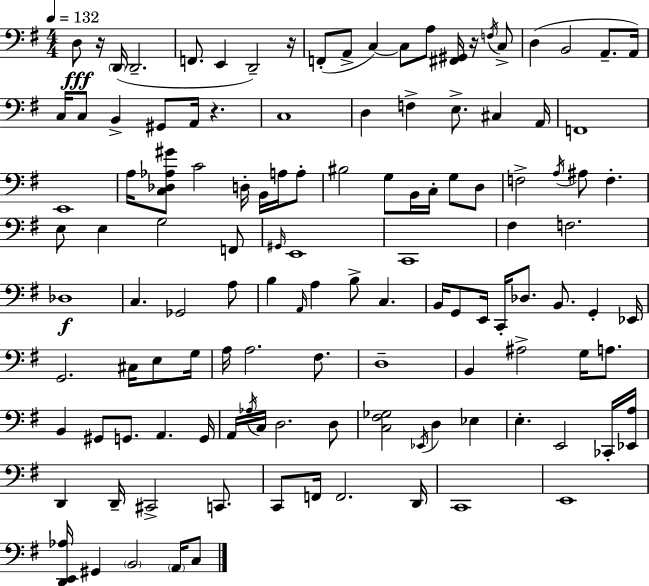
D3/e R/s D2/s D2/h. F2/e. E2/q D2/h R/s F2/e A2/e C3/q C3/e A3/e [F#2,G#2]/s R/s {F3/s} C3/e D3/q B2/h A2/e. A2/s C3/s C3/e B2/q G#2/e A2/s R/q. C3/w D3/q F3/q E3/e. C#3/q A2/s F2/w E2/w A3/s [C3,Db3,Ab3,G#4]/e C4/h D3/s B2/s A3/s A3/e B#3/h G3/e B2/s C3/s G3/e D3/e F3/h {A3/s} A#3/e F3/q. E3/e E3/q G3/h F2/e {G#2/s} E2/w C2/w F#3/q F3/h. Db3/w C3/q. Gb2/h A3/e B3/q {A2/s} A3/q B3/e C3/q. B2/s G2/e E2/s C2/s Db3/e. B2/e. G2/q Eb2/s G2/h. C#3/s E3/e G3/s A3/s A3/h. F#3/e. D3/w B2/q A#3/h G3/s A3/e. B2/q G#2/e G2/e. A2/q. G2/s A2/s {Ab3/s} C3/s D3/h. D3/e [C3,F#3,Gb3]/h {Eb2/s} D3/q Eb3/q E3/q. E2/h Cb2/s [Eb2,A3]/s D2/q D2/s C#2/h C2/e. C2/e F2/s F2/h. D2/s C2/w E2/w [D2,E2,Ab3]/s G#2/q B2/h A2/s C3/e